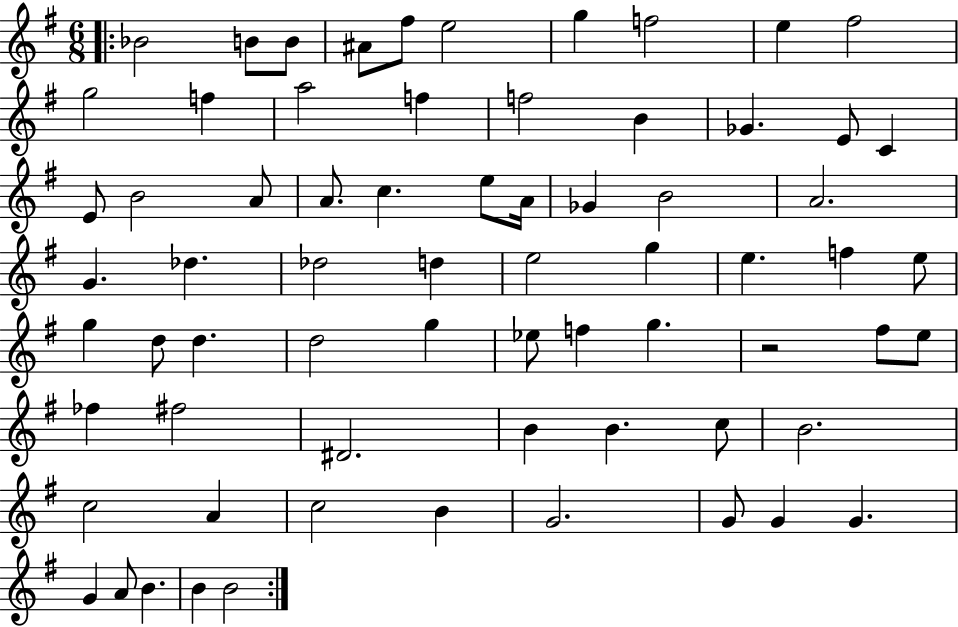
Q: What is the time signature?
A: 6/8